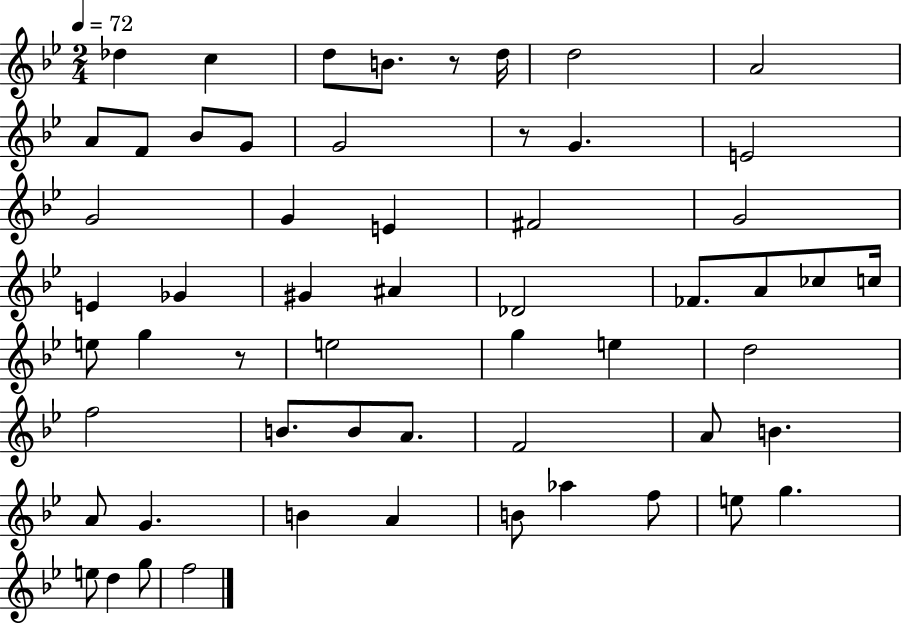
Db5/q C5/q D5/e B4/e. R/e D5/s D5/h A4/h A4/e F4/e Bb4/e G4/e G4/h R/e G4/q. E4/h G4/h G4/q E4/q F#4/h G4/h E4/q Gb4/q G#4/q A#4/q Db4/h Fb4/e. A4/e Cb5/e C5/s E5/e G5/q R/e E5/h G5/q E5/q D5/h F5/h B4/e. B4/e A4/e. F4/h A4/e B4/q. A4/e G4/q. B4/q A4/q B4/e Ab5/q F5/e E5/e G5/q. E5/e D5/q G5/e F5/h